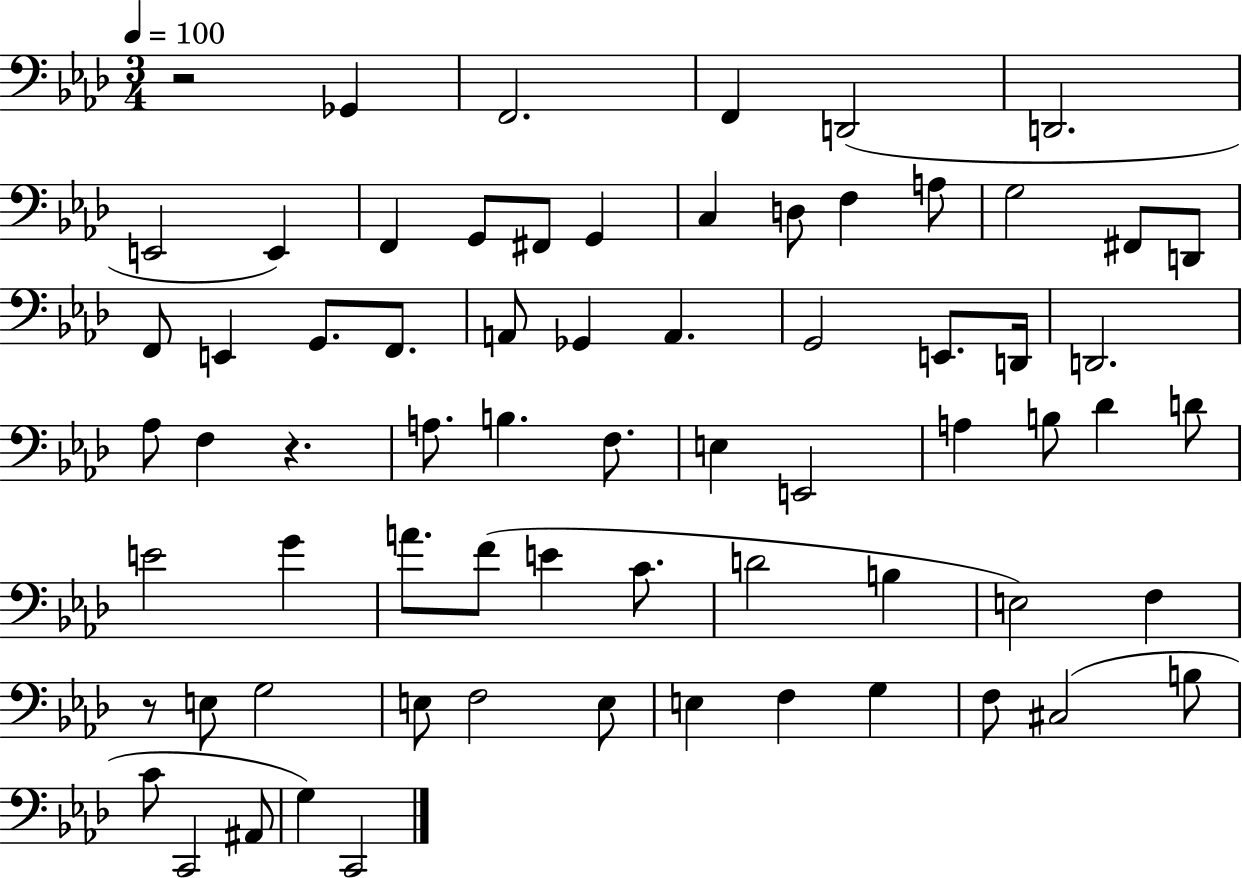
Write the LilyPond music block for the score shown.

{
  \clef bass
  \numericTimeSignature
  \time 3/4
  \key aes \major
  \tempo 4 = 100
  r2 ges,4 | f,2. | f,4 d,2( | d,2. | \break e,2 e,4) | f,4 g,8 fis,8 g,4 | c4 d8 f4 a8 | g2 fis,8 d,8 | \break f,8 e,4 g,8. f,8. | a,8 ges,4 a,4. | g,2 e,8. d,16 | d,2. | \break aes8 f4 r4. | a8. b4. f8. | e4 e,2 | a4 b8 des'4 d'8 | \break e'2 g'4 | a'8. f'8( e'4 c'8. | d'2 b4 | e2) f4 | \break r8 e8 g2 | e8 f2 e8 | e4 f4 g4 | f8 cis2( b8 | \break c'8 c,2 ais,8 | g4) c,2 | \bar "|."
}